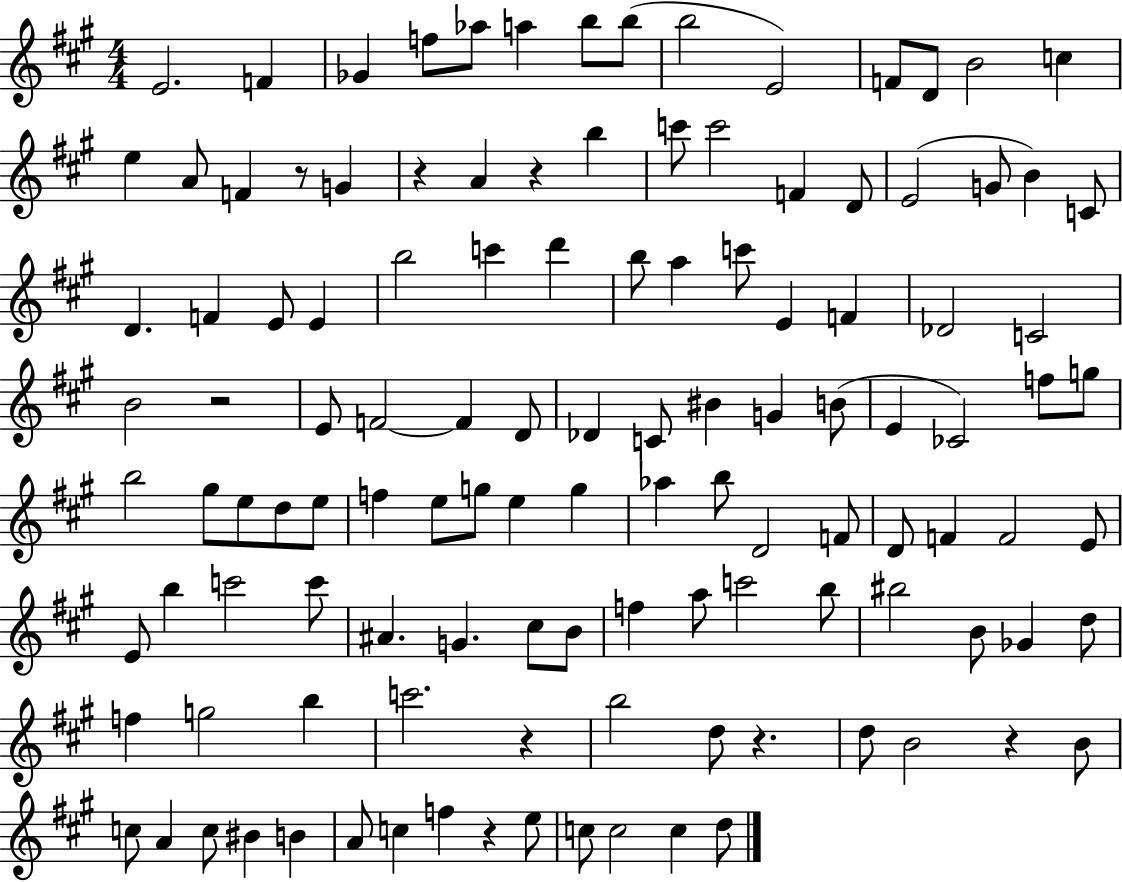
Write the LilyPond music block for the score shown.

{
  \clef treble
  \numericTimeSignature
  \time 4/4
  \key a \major
  e'2. f'4 | ges'4 f''8 aes''8 a''4 b''8 b''8( | b''2 e'2) | f'8 d'8 b'2 c''4 | \break e''4 a'8 f'4 r8 g'4 | r4 a'4 r4 b''4 | c'''8 c'''2 f'4 d'8 | e'2( g'8 b'4) c'8 | \break d'4. f'4 e'8 e'4 | b''2 c'''4 d'''4 | b''8 a''4 c'''8 e'4 f'4 | des'2 c'2 | \break b'2 r2 | e'8 f'2~ f'4 d'8 | des'4 c'8 bis'4 g'4 b'8( | e'4 ces'2) f''8 g''8 | \break b''2 gis''8 e''8 d''8 e''8 | f''4 e''8 g''8 e''4 g''4 | aes''4 b''8 d'2 f'8 | d'8 f'4 f'2 e'8 | \break e'8 b''4 c'''2 c'''8 | ais'4. g'4. cis''8 b'8 | f''4 a''8 c'''2 b''8 | bis''2 b'8 ges'4 d''8 | \break f''4 g''2 b''4 | c'''2. r4 | b''2 d''8 r4. | d''8 b'2 r4 b'8 | \break c''8 a'4 c''8 bis'4 b'4 | a'8 c''4 f''4 r4 e''8 | c''8 c''2 c''4 d''8 | \bar "|."
}